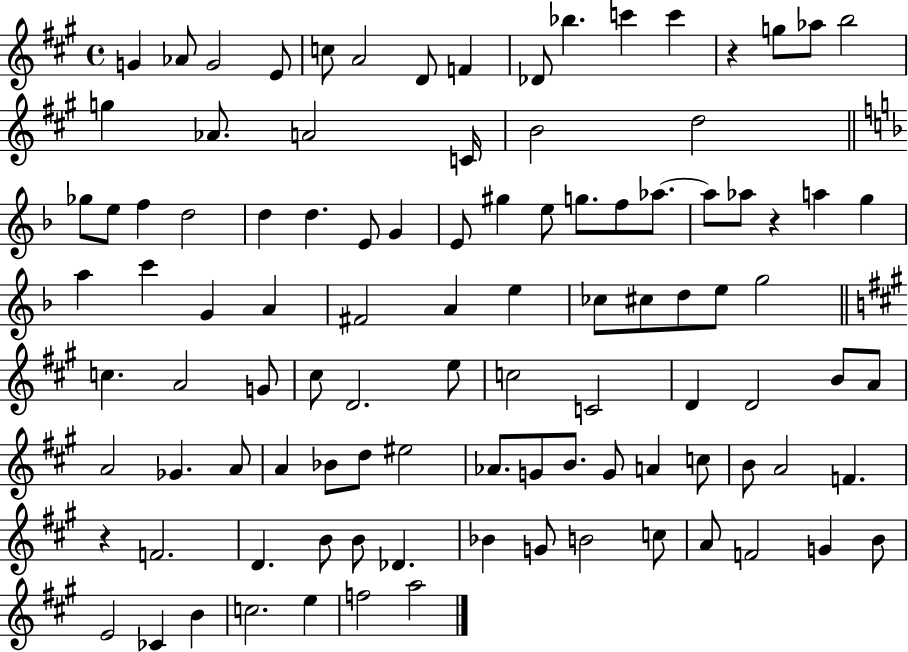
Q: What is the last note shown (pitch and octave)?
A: A5